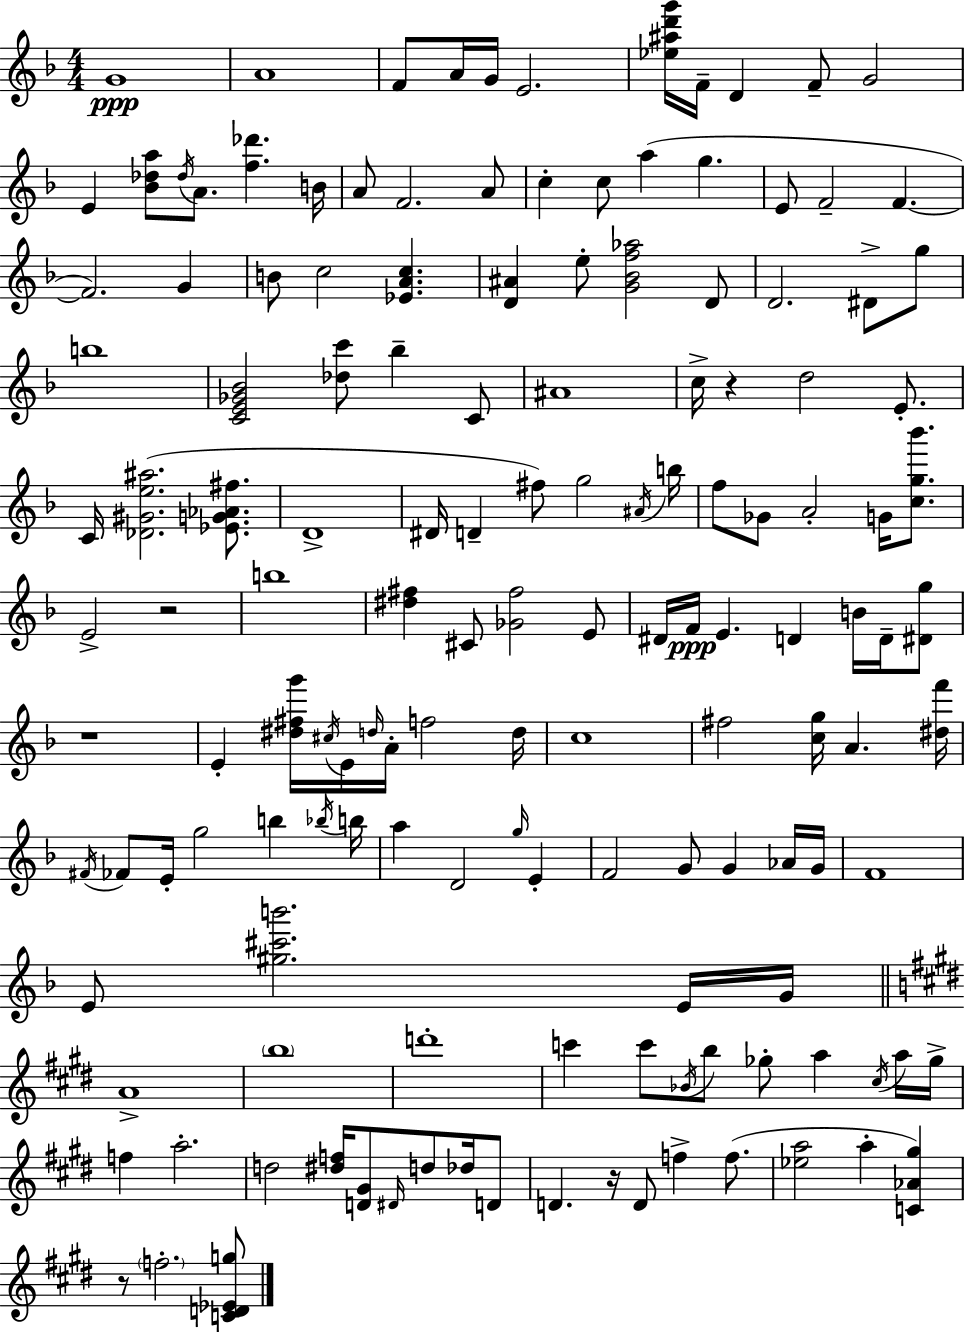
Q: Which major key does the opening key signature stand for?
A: F major